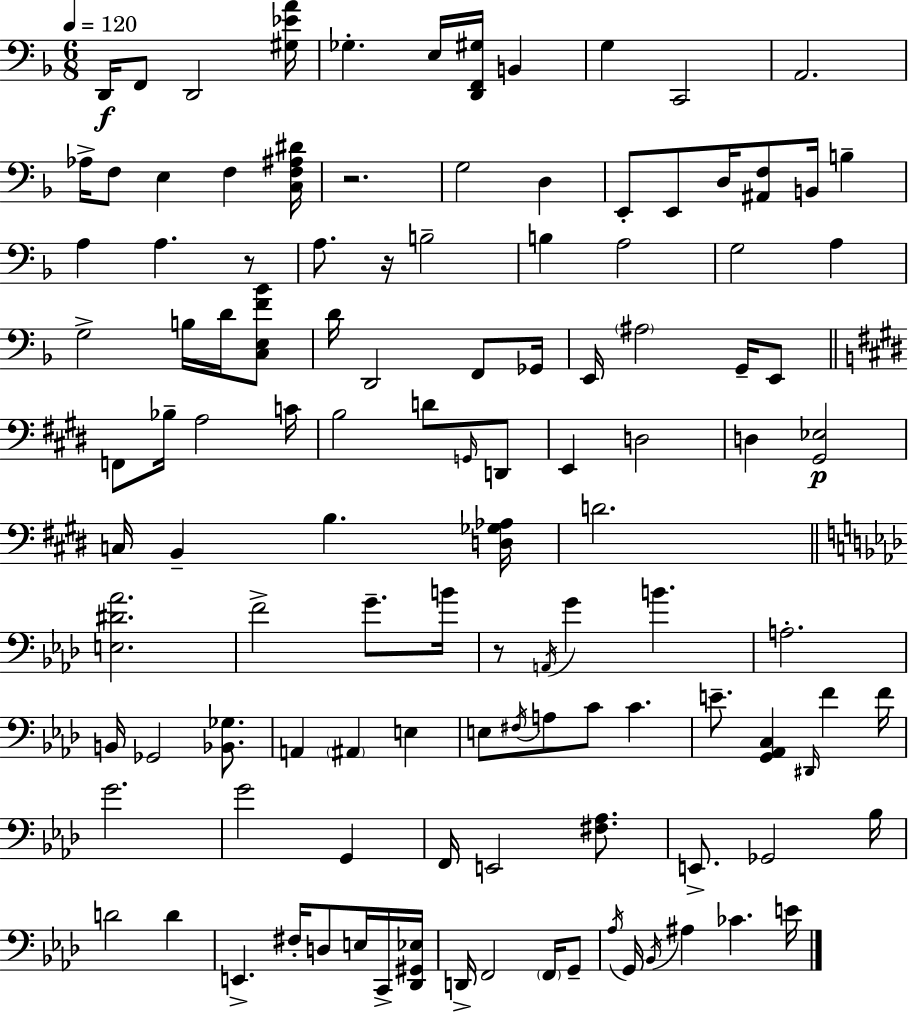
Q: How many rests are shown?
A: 4